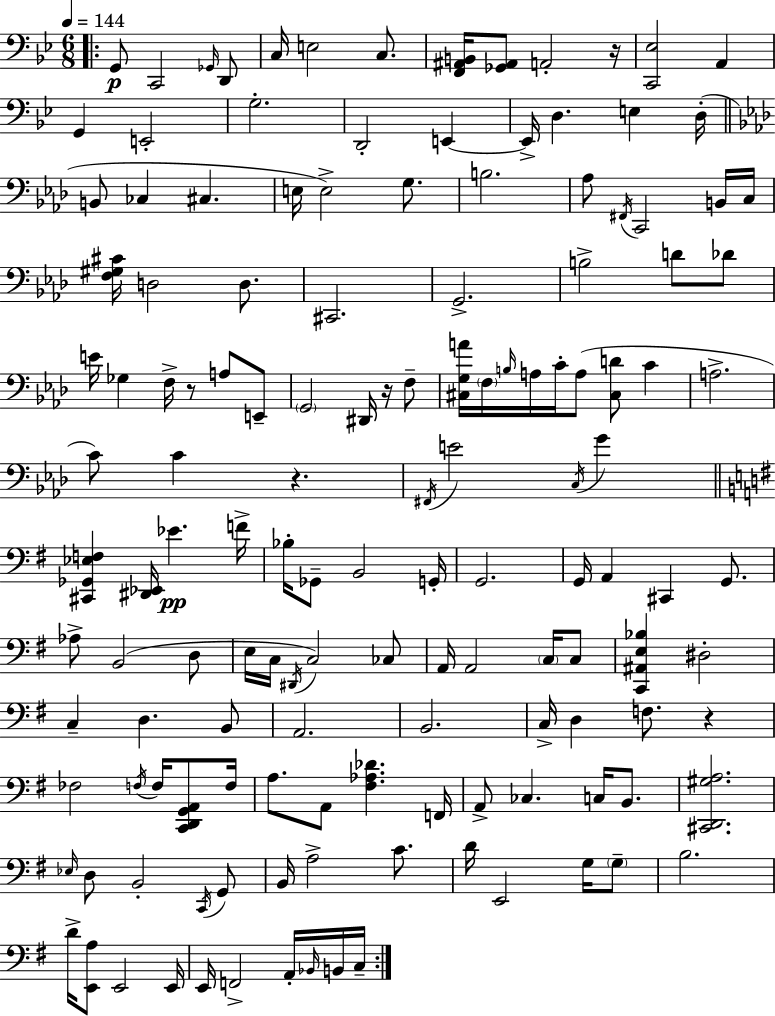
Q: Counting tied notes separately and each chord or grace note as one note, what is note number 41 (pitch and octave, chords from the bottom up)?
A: Db4